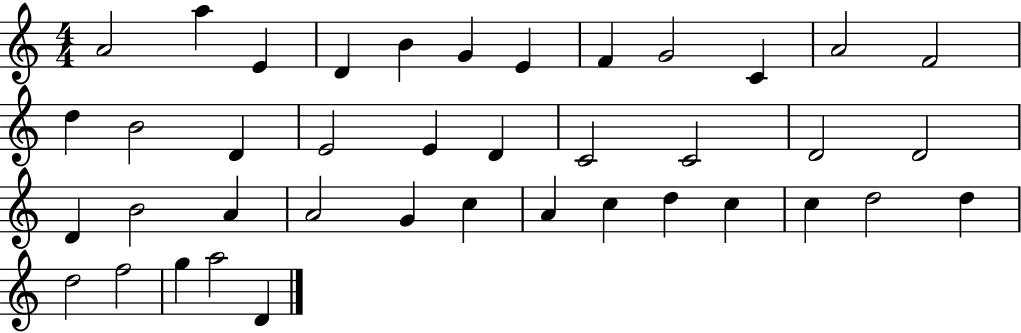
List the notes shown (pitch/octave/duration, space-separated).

A4/h A5/q E4/q D4/q B4/q G4/q E4/q F4/q G4/h C4/q A4/h F4/h D5/q B4/h D4/q E4/h E4/q D4/q C4/h C4/h D4/h D4/h D4/q B4/h A4/q A4/h G4/q C5/q A4/q C5/q D5/q C5/q C5/q D5/h D5/q D5/h F5/h G5/q A5/h D4/q